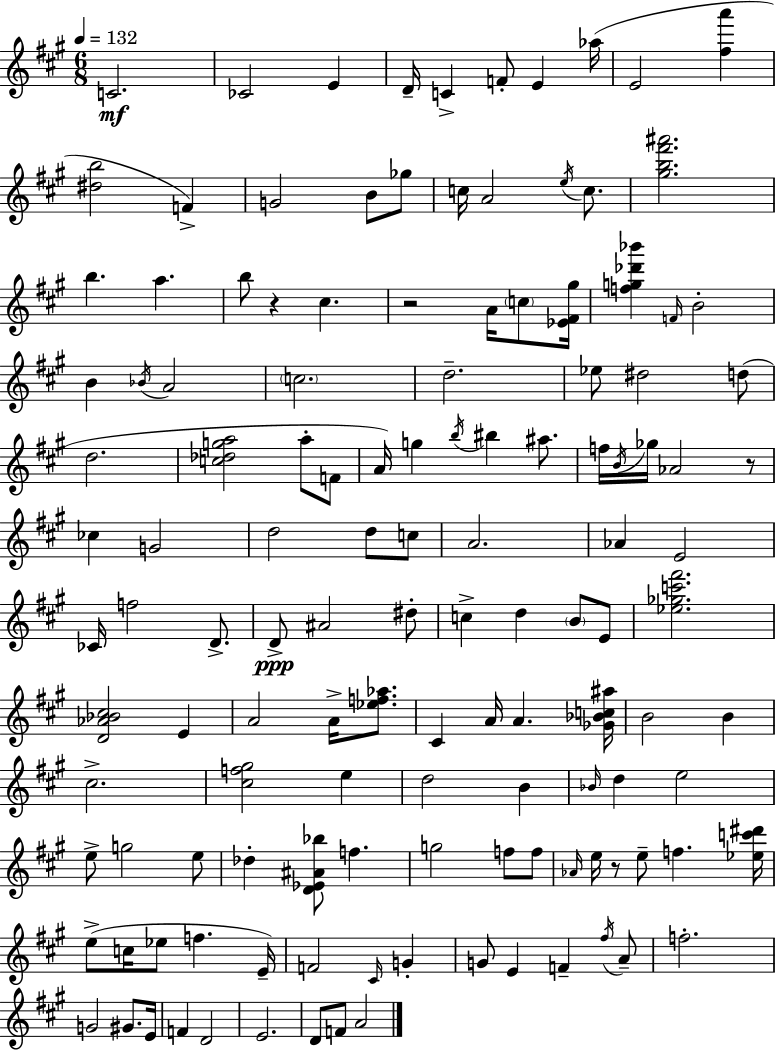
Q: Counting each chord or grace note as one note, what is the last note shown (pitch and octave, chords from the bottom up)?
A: A4